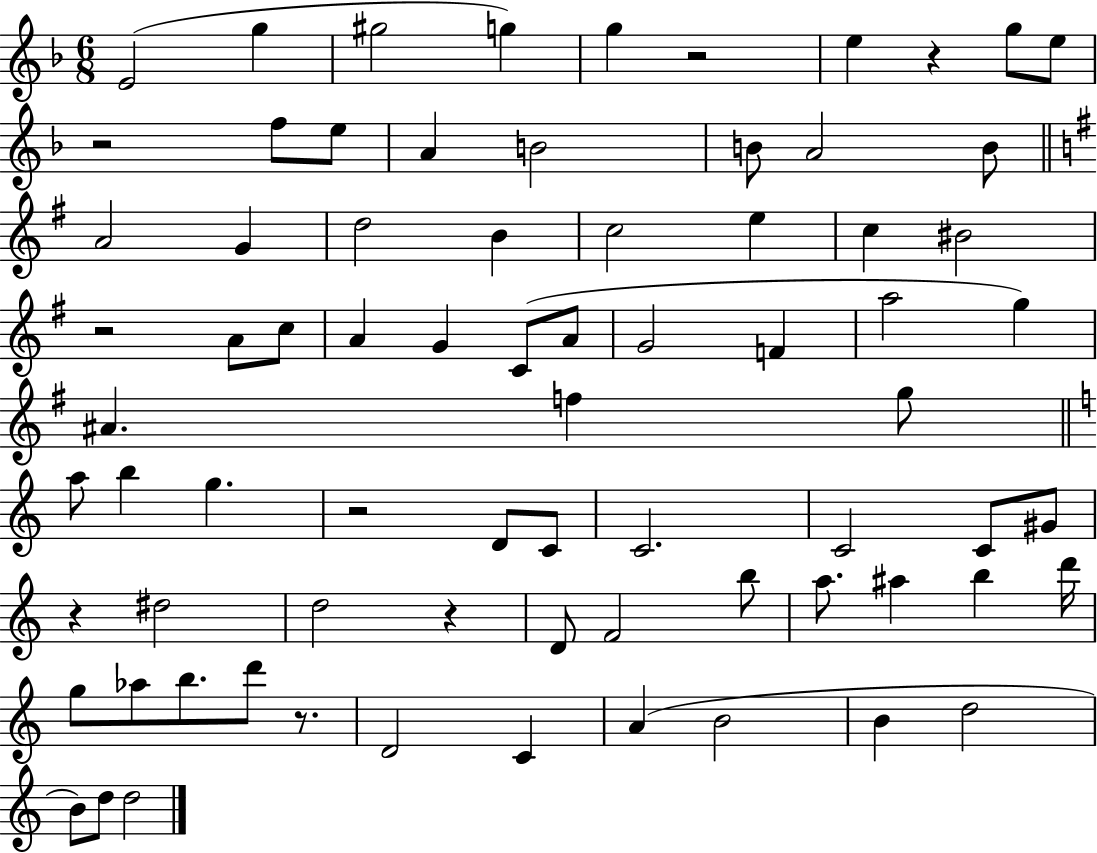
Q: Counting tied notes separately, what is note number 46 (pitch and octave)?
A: D#5